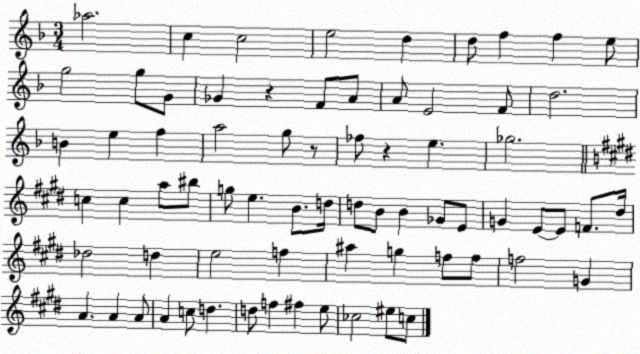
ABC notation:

X:1
T:
M:3/4
L:1/8
K:F
_a6 | c2 c4 | e4 d2 | d f2 f2 e |
g4 g G | _G2 z2 F A | A E4 F | d6 |
=B2 e2 f2 | a4 g z | _f z2 e3 | _g6 ||
K:E
=c2 =c2 a ^b | =g e3 B3/2 =d/2 | =d B B2 _G E | =G2 E- E =F3/2 d/2 |
_d4 =d2 | e4 =f2 | ^a2 =g2 =f =f | =f4 =G2 |
A3 A2 A | A2 =c =d3 | =d =f2 ^f2 e | _c4 ^e =c |]